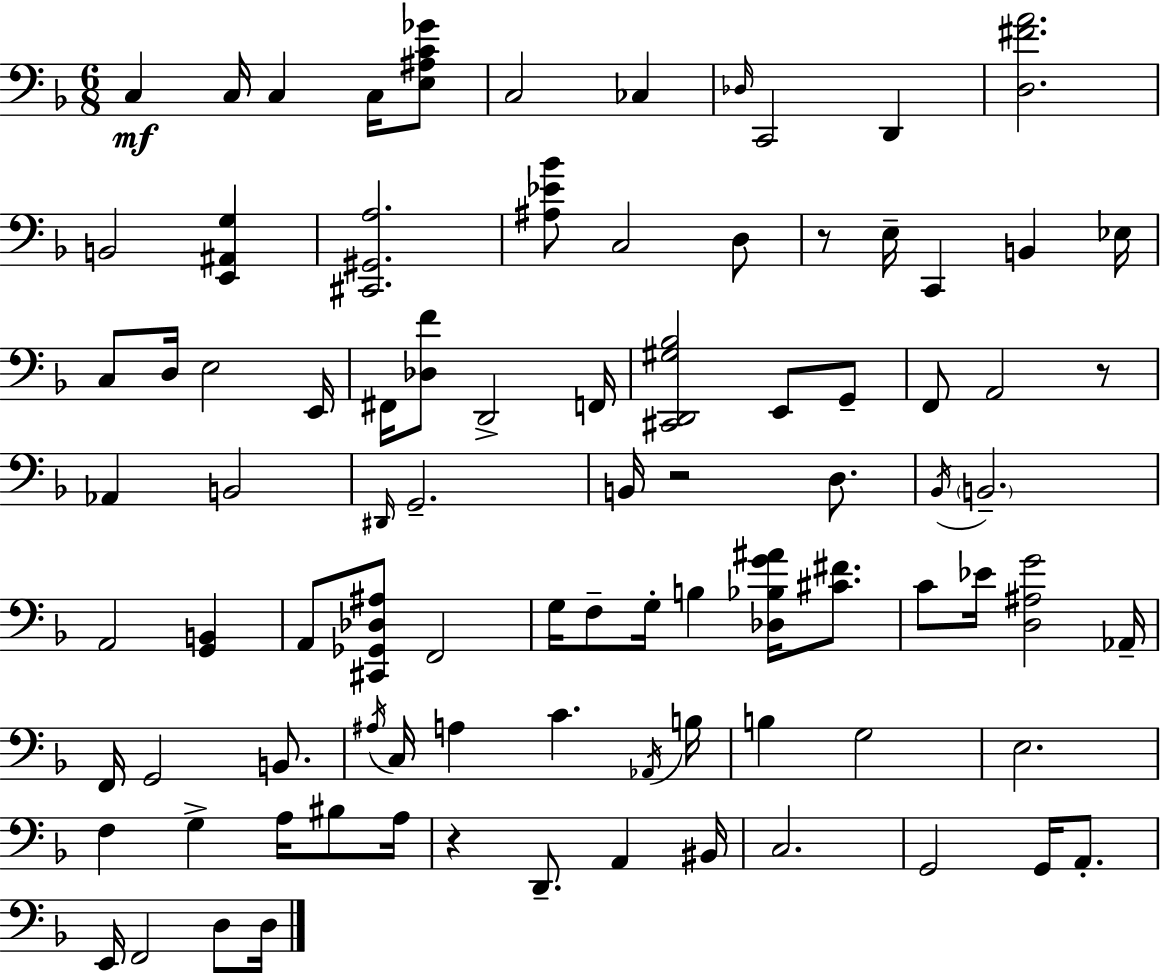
{
  \clef bass
  \numericTimeSignature
  \time 6/8
  \key f \major
  c4\mf c16 c4 c16 <e ais c' ges'>8 | c2 ces4 | \grace { des16 } c,2 d,4 | <d fis' a'>2. | \break b,2 <e, ais, g>4 | <cis, gis, a>2. | <ais ees' bes'>8 c2 d8 | r8 e16-- c,4 b,4 ees16 | \break c8 d16 e2 e,16 | fis,16 <des f'>8 d,2-> f,16 | <cis, d, gis bes>2 e,8 g,8-- | f,8 a,2 r8 | \break aes,4 b,2 | \grace { dis,16 } g,2.-- | b,16 r2 d8. | \acciaccatura { bes,16 } \parenthesize b,2.-- | \break a,2 <g, b,>4 | a,8 <cis, ges, des ais>8 f,2 | g16 f8-- g16-. b4 <des bes g' ais'>16 <cis' fis'>8. | c'8 ees'16 <d ais g'>2 aes,16-- | \break f,16 g,2 b,8. | \acciaccatura { ais16 } c16 a4 c'4. \acciaccatura { aes,16 } b16 | b4 g2 | e2. | \break f4 g4-> a16 bis8 a16 | r4 d,8.-- a,4 bis,16 | c2. | g,2 g,16 a,8.-. | \break e,16 f,2 d8 d16 | \bar "|."
}